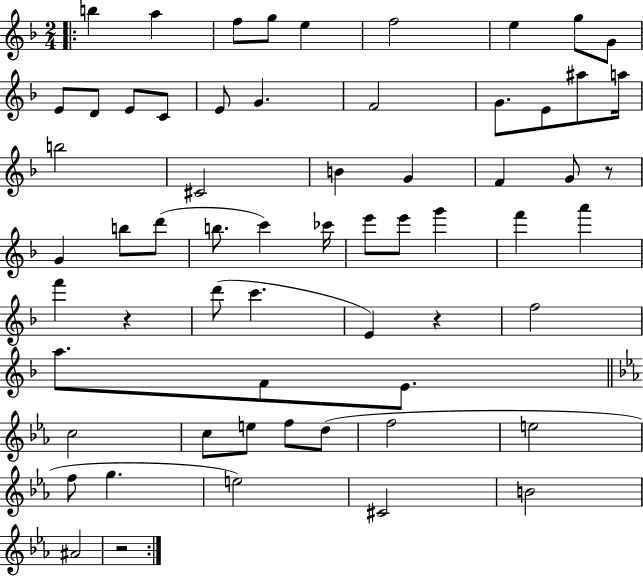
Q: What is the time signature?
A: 2/4